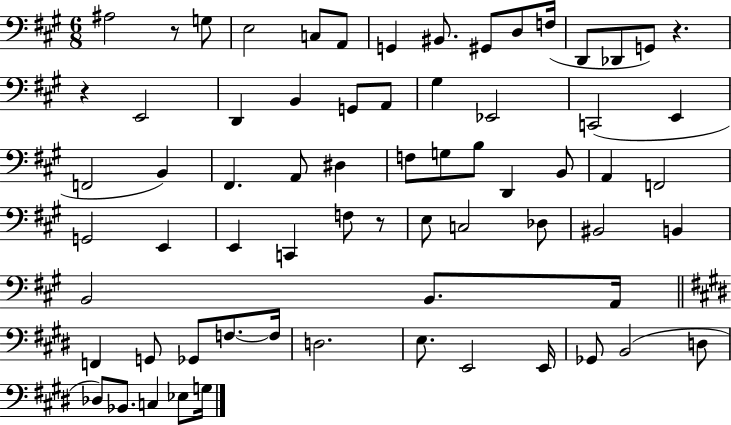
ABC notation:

X:1
T:
M:6/8
L:1/8
K:A clef=bass
^A,4 z =G, | E,4 =C, A,, | =G,,2 ^B,,3/2 ^G,, D, (=F,/2 | D,, _D,, =G,,) z3 |
z2 E,,4 | D,,2 B,,2 =G,, A,, | G,2 _E,,4 | (=C,,4 E,,2 |
=F,,4 B,,2) | F,,3 A,, ^D,2 | =F, =G, B, D,,2 B,, | A,,2 =F,,4 |
=G,,4 E,,2 | E,,2 =C,,2 =F, z | E, =C,4 _D, | ^B,,4 =B,,2 |
B,,4 B,,3/2 A,,/2 ||
K:E clef=bass
=F,,2 =G,, _G,, =F,3/2- =F,/2 | =D,6 | E,3/2 E,,4 E,,/2 | _G,, (B,,4 =D, |
_D,) _B,,3/2 =C,2 _E, =G,/2 |]